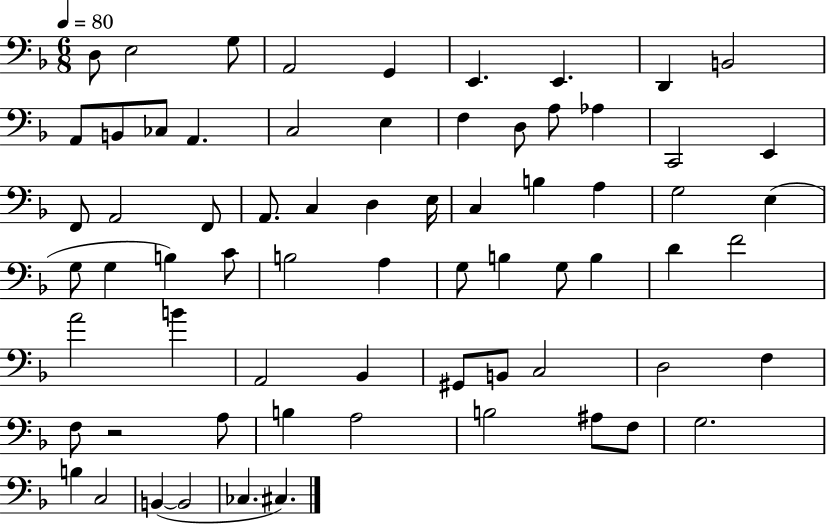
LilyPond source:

{
  \clef bass
  \numericTimeSignature
  \time 6/8
  \key f \major
  \tempo 4 = 80
  d8 e2 g8 | a,2 g,4 | e,4. e,4. | d,4 b,2 | \break a,8 b,8 ces8 a,4. | c2 e4 | f4 d8 a8 aes4 | c,2 e,4 | \break f,8 a,2 f,8 | a,8. c4 d4 e16 | c4 b4 a4 | g2 e4( | \break g8 g4 b4) c'8 | b2 a4 | g8 b4 g8 b4 | d'4 f'2 | \break a'2 b'4 | a,2 bes,4 | gis,8 b,8 c2 | d2 f4 | \break f8 r2 a8 | b4 a2 | b2 ais8 f8 | g2. | \break b4 c2 | b,4~( b,2 | ces4. cis4.) | \bar "|."
}